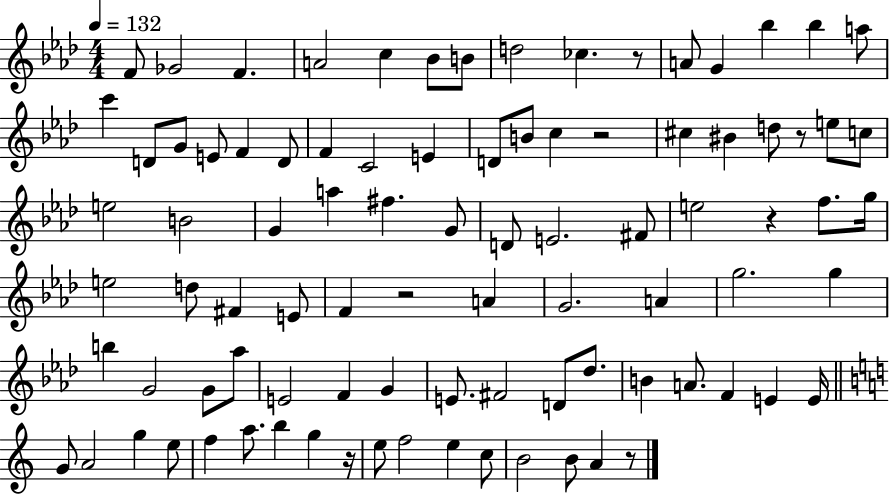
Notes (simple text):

F4/e Gb4/h F4/q. A4/h C5/q Bb4/e B4/e D5/h Cb5/q. R/e A4/e G4/q Bb5/q Bb5/q A5/e C6/q D4/e G4/e E4/e F4/q D4/e F4/q C4/h E4/q D4/e B4/e C5/q R/h C#5/q B#4/q D5/e R/e E5/e C5/e E5/h B4/h G4/q A5/q F#5/q. G4/e D4/e E4/h. F#4/e E5/h R/q F5/e. G5/s E5/h D5/e F#4/q E4/e F4/q R/h A4/q G4/h. A4/q G5/h. G5/q B5/q G4/h G4/e Ab5/e E4/h F4/q G4/q E4/e. F#4/h D4/e Db5/e. B4/q A4/e. F4/q E4/q E4/s G4/e A4/h G5/q E5/e F5/q A5/e. B5/q G5/q R/s E5/e F5/h E5/q C5/e B4/h B4/e A4/q R/e